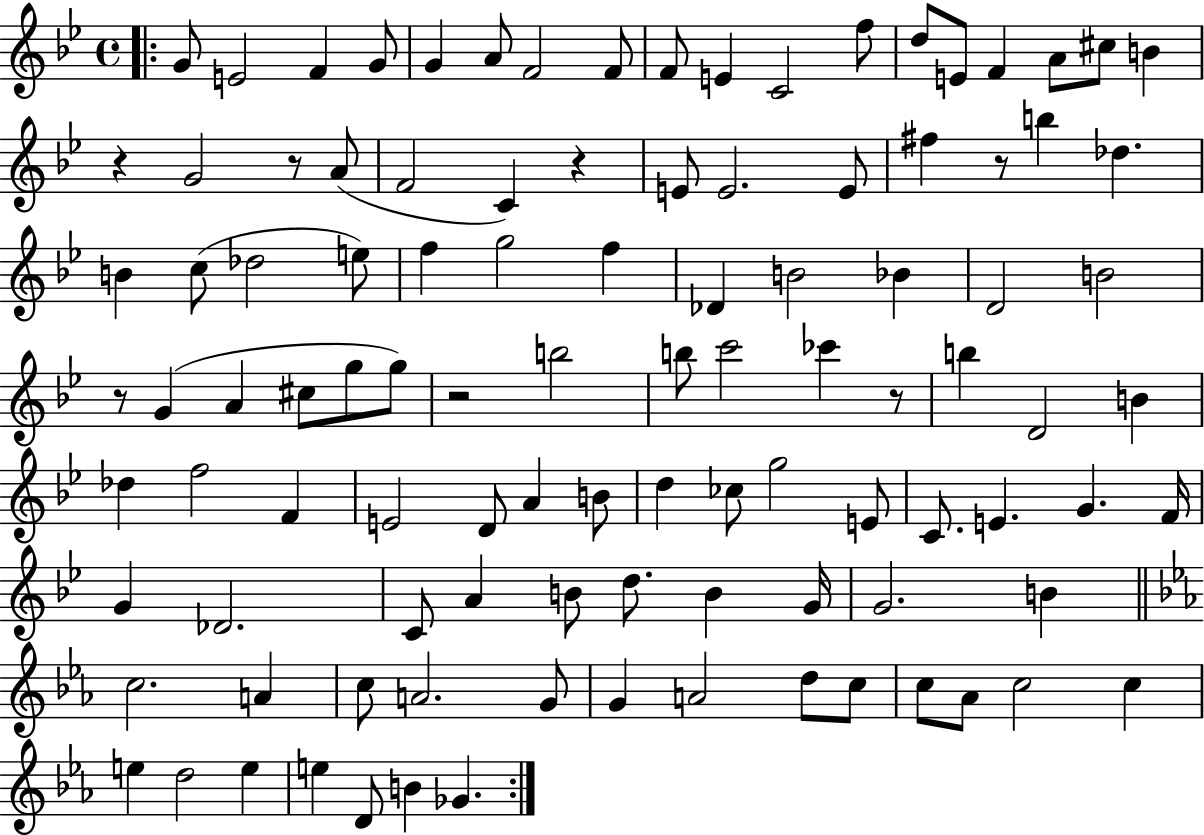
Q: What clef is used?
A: treble